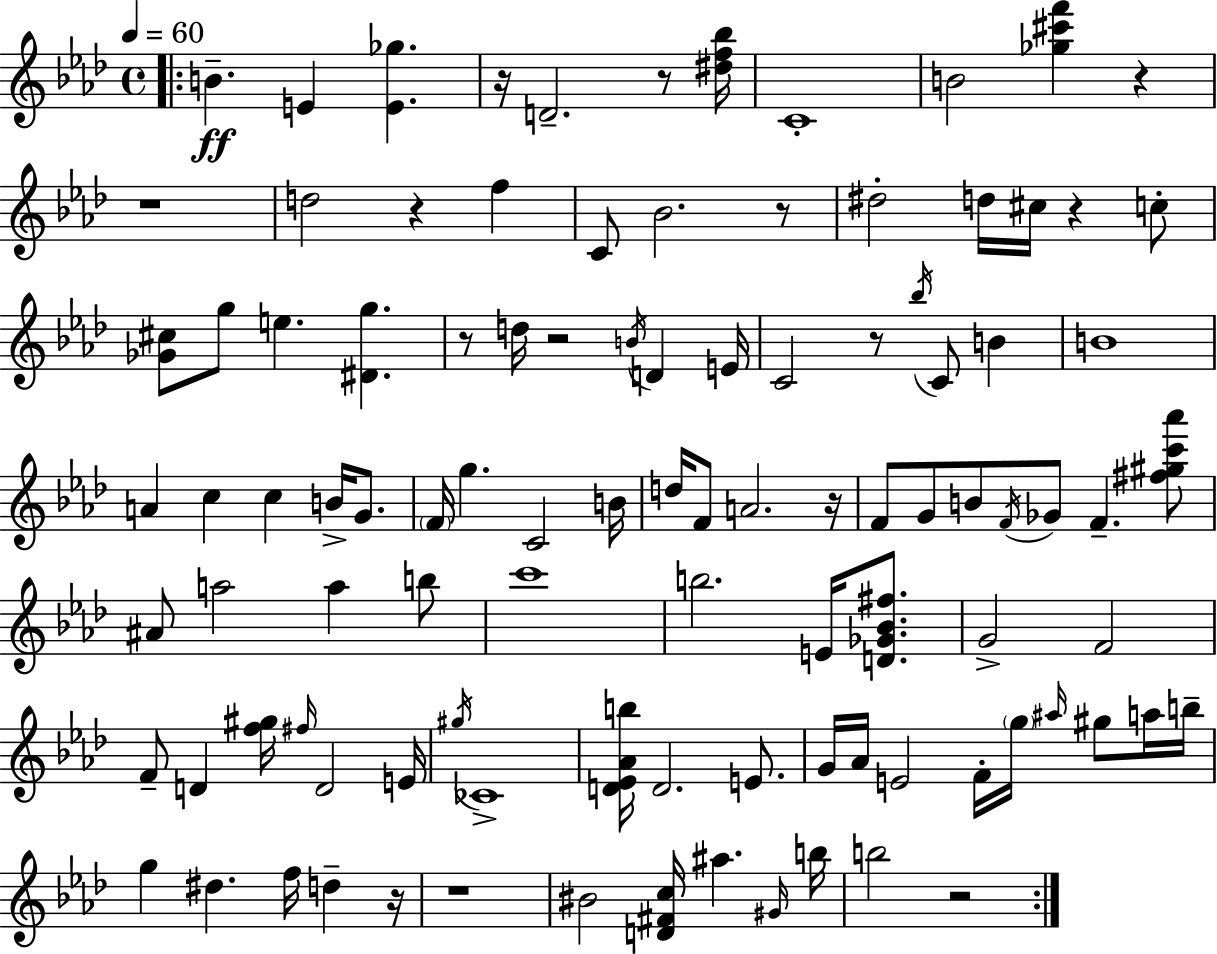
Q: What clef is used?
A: treble